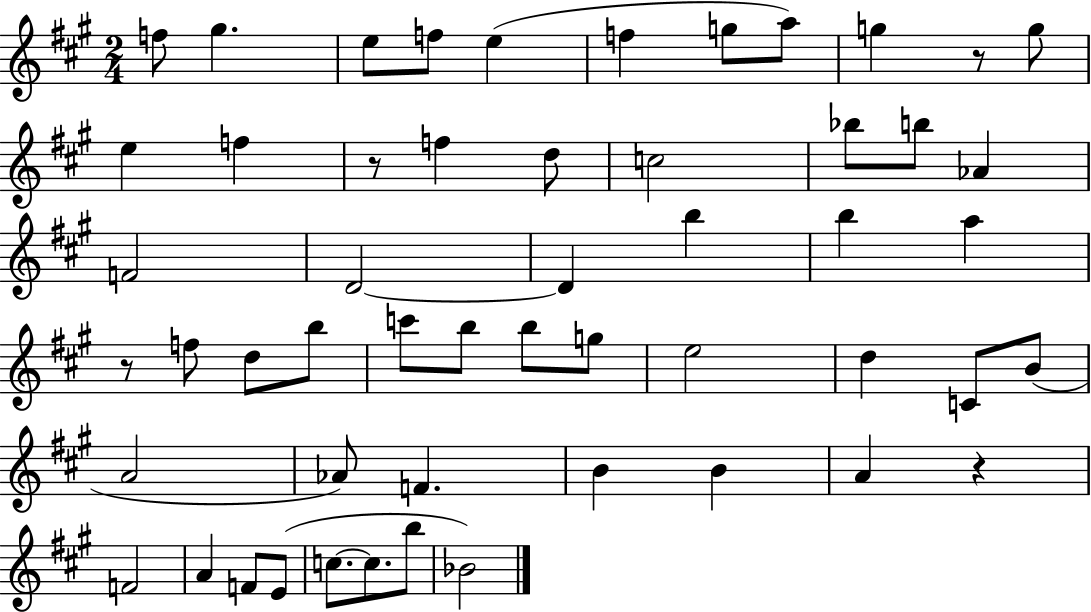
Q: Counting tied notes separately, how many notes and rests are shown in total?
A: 53